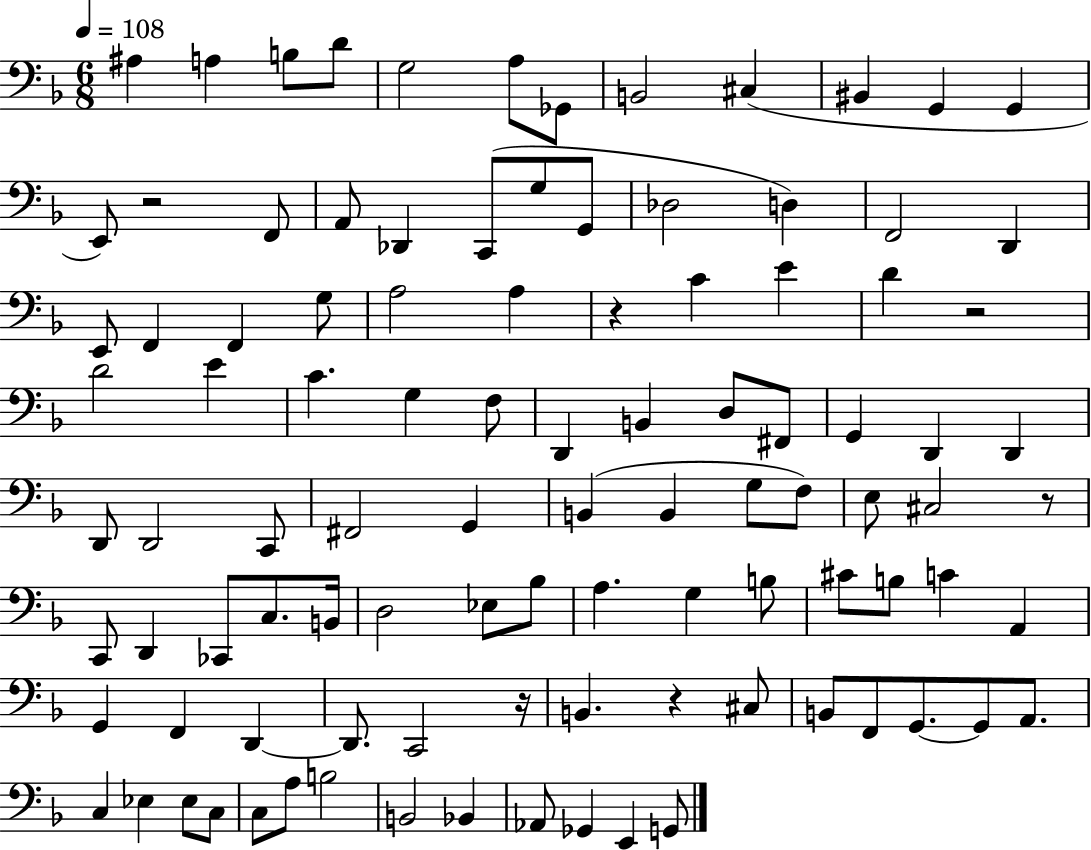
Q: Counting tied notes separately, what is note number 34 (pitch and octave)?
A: E4